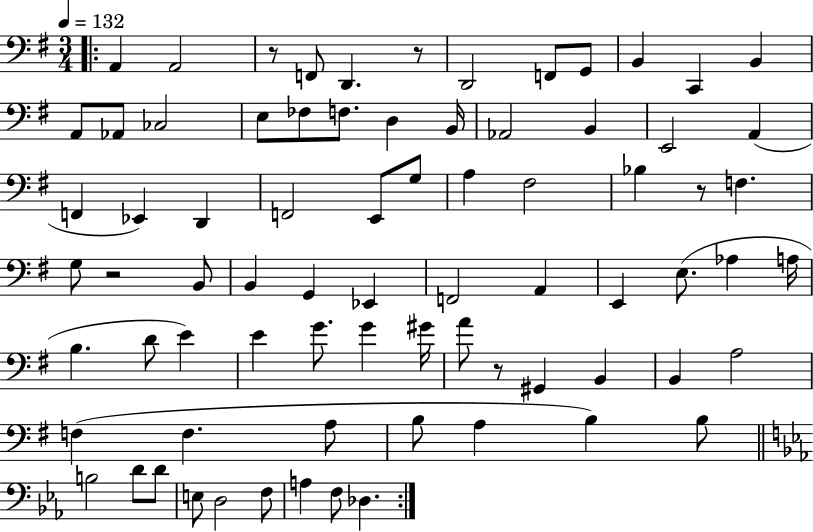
A2/q A2/h R/e F2/e D2/q. R/e D2/h F2/e G2/e B2/q C2/q B2/q A2/e Ab2/e Cb3/h E3/e Fb3/e F3/e. D3/q B2/s Ab2/h B2/q E2/h A2/q F2/q Eb2/q D2/q F2/h E2/e G3/e A3/q F#3/h Bb3/q R/e F3/q. G3/e R/h B2/e B2/q G2/q Eb2/q F2/h A2/q E2/q E3/e. Ab3/q A3/s B3/q. D4/e E4/q E4/q G4/e. G4/q G#4/s A4/e R/e G#2/q B2/q B2/q A3/h F3/q F3/q. A3/e B3/e A3/q B3/q B3/e B3/h D4/e D4/e E3/e D3/h F3/e A3/q F3/e Db3/q.